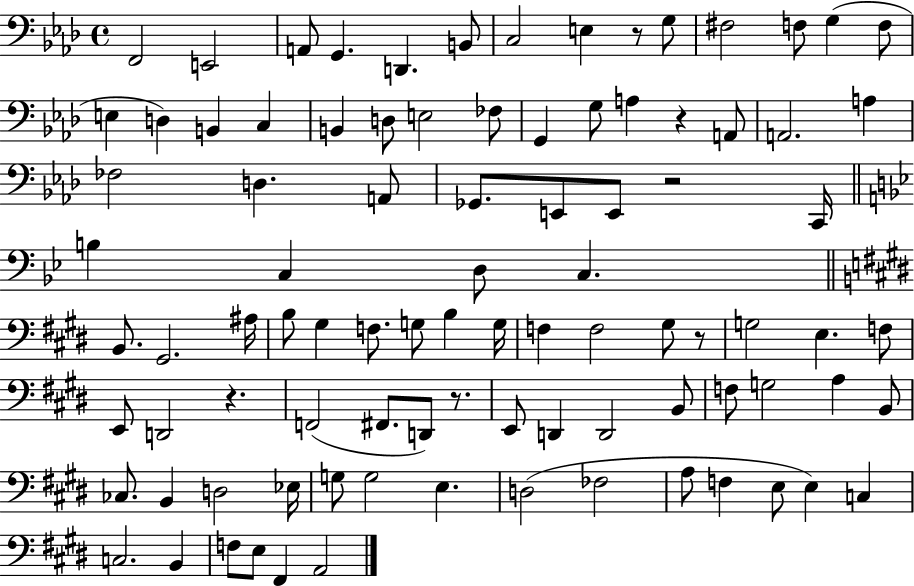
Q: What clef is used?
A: bass